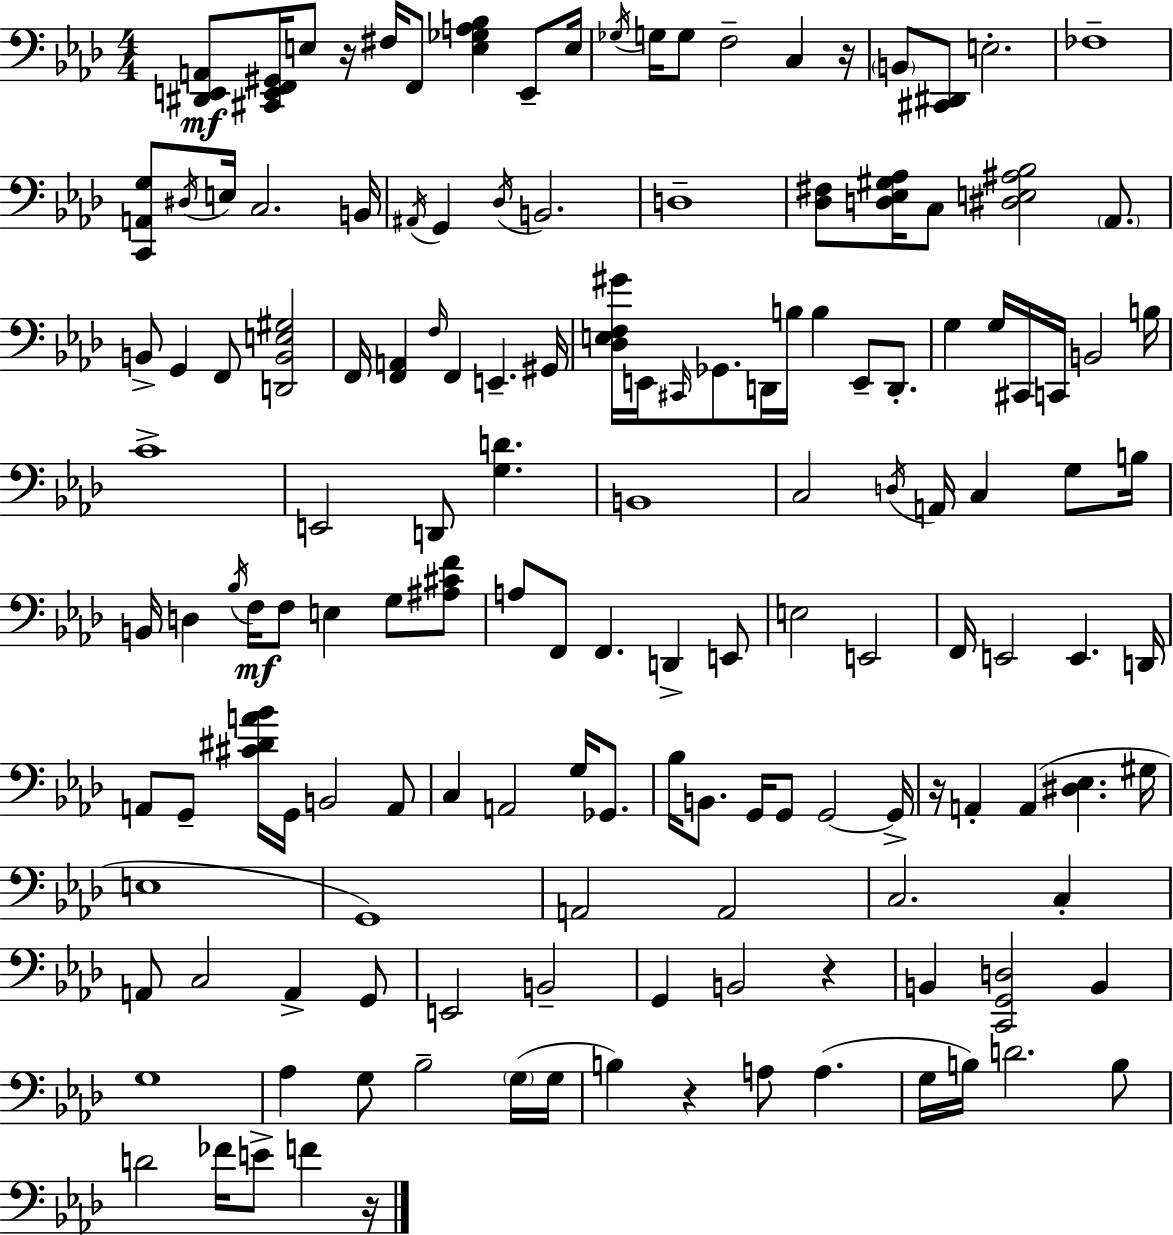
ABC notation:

X:1
T:
M:4/4
L:1/8
K:Ab clef=bass
!mf![^D,,=E,,=A,,] [^C,,=E,,F,,^G,,]/2 =E, z/2 ^F,/2 =F,, [=E,_G,=A,B,]2 !tenuto!=E,, =E,/2 | {/_G,/2} =G,/2 =G, !tenuto!F,4 C,2 z/2 | =B,, [^C,,^D,,] .=E,6 | !tenuto!_F,8 |
[C,,=A,,G,] {/^D,/2} =E,/2 C,6 =B,,/2 | {/^A,,/2} G,,2 {/D,/2} =B,,6 | !tenuto!=D,8 | [D,^F,] [=D,E,^G,A,]/2 C, [^D,=E,^A,B,]4 _A,,3/2 |
!accent!=B,, G,,2 F,, [=D,,=B,,=E,^G,]4 | F,,/2 [F,,=A,,]2 {F,/2} F,,2 !tenuto!=E,,3 ^G,,/2 | [D,=E,F,^G]/2 =E,,/2 {^C,,/2} _G,,3/2 =D,,/2 =B,/2 =B,2 !tenuto!=E,, .=D,,3/2 | G,2 G,/2 ^C,,/2 =C,,/2 =B,,4 =B,/2 |
!accent!C8 | =E,,4 =D,, [G,=D]3 | =B,,8 | C,4 {/=D,/2} =A,,/2 C,2 G, =B,/2 |
=B,,/2 =D,2 {/_B,/2} !mf!F,/2 F, =E,2 G, [^A,^CF] | =A, F,, F,,3 !accent!=D,,2 =E,, | =E,4 =E,,4 | F,,/2 =E,,4 =E,,3 =D,,/2 |
=A,, !tenuto!G,, [^C^D=AB]/2 G,,/2 =B,,4 =A,, | C,2 =A,,4 G,/2 _G,,3/2 | B,/2 =B,,3/2 G,,/2 G,, G,,4- !accent!G,,/2 | z/2 .=A,,2 (=A,,2 [^D,E,]3 ^G,/2 |
=E,8 | G,,8) | =A,,4 =A,,4 | C,6 .C,2 |
=A,, C,4 !accent!=A,,2 G,, | =E,,4 !tenuto!=B,,4 | G,,2 =B,,4 z2 | =B,,2 [C,,G,,=D,]4 =B,,2 |
G,8 | A,2 G, !tenuto!B,4 (G,/2 G,/2 | =B,2) z2 =A, (=A,3 | G,/2 =B,/2) =D6 =B, |
=D4 _F/2 !accent!=E =F2 z/2 |]